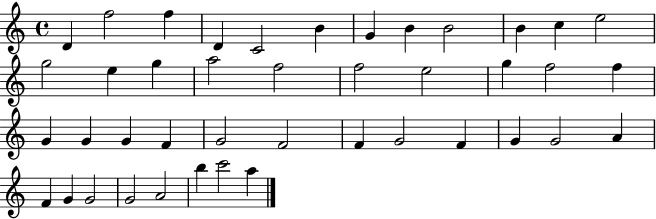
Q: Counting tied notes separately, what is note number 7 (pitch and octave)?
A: G4